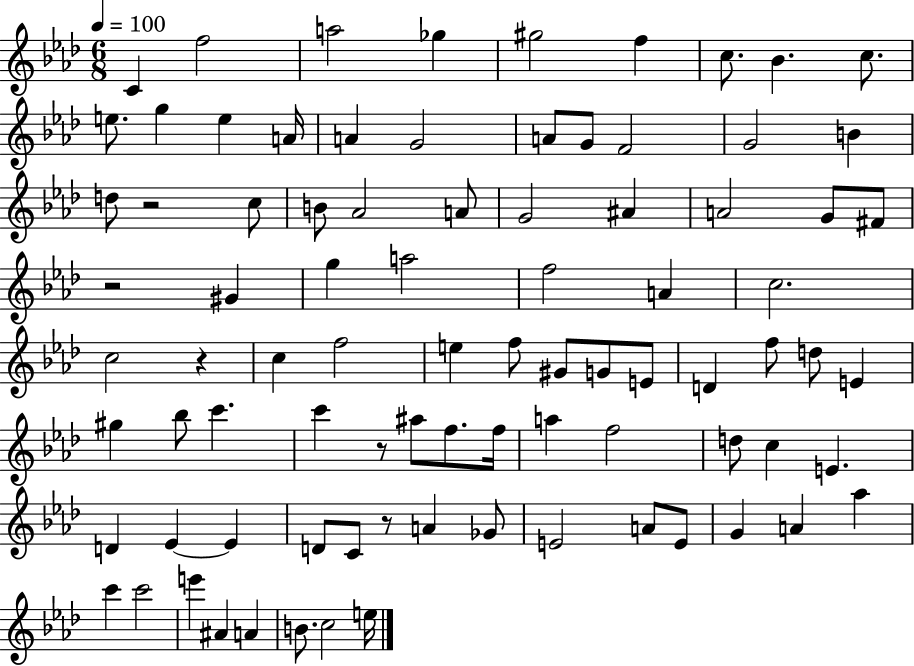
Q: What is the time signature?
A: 6/8